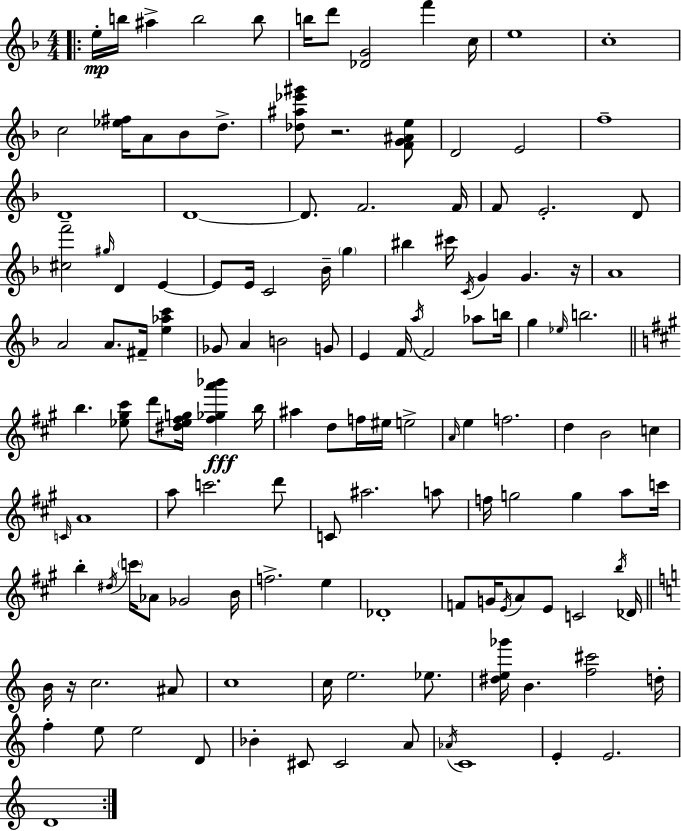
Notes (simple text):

E5/s B5/s A#5/q B5/h B5/e B5/s D6/e [Db4,G4]/h F6/q C5/s E5/w C5/w C5/h [Eb5,F#5]/s A4/e Bb4/e D5/e. [Db5,A#5,Eb6,G#6]/e R/h. [F4,G4,A#4,E5]/e D4/h E4/h F5/w D4/w D4/w D4/e. F4/h. F4/s F4/e E4/h. D4/e [C#5,F6]/h {G#5/s} D4/q E4/q E4/e E4/s C4/h Bb4/s G5/q B#5/q C#6/s {C4/s} G4/q G4/q. R/s A4/w A4/h A4/e. F#4/s [E5,Ab5,C6]/q Gb4/e A4/q B4/h G4/e E4/q F4/s {A5/s} F4/h Ab5/e B5/s G5/q {Eb5/s} B5/h. B5/q. [Eb5,G#5,C#6]/e D6/e [D#5,Eb5,F#5,G5]/s [F#5,Gb5,A6,Bb6]/q B5/s A#5/q D5/e F5/s E#5/s E5/h {A4/s} E5/q F5/h. D5/q B4/h C5/q {C4/s} A4/w A5/e C6/h. D6/e C4/e A#5/h. A5/e F5/s G5/h G5/q A5/e C6/s B5/q {D#5/s} C6/s Ab4/e Gb4/h B4/s F5/h. E5/q Db4/w F4/e G4/s {E4/s} A4/e E4/e C4/h {B5/s} Db4/s B4/s R/s C5/h. A#4/e C5/w C5/s E5/h. Eb5/e. [D#5,E5,Gb6]/s B4/q. [F5,C#6]/h D5/s F5/q E5/e E5/h D4/e Bb4/q C#4/e C#4/h A4/e {Ab4/s} C4/w E4/q E4/h. D4/w